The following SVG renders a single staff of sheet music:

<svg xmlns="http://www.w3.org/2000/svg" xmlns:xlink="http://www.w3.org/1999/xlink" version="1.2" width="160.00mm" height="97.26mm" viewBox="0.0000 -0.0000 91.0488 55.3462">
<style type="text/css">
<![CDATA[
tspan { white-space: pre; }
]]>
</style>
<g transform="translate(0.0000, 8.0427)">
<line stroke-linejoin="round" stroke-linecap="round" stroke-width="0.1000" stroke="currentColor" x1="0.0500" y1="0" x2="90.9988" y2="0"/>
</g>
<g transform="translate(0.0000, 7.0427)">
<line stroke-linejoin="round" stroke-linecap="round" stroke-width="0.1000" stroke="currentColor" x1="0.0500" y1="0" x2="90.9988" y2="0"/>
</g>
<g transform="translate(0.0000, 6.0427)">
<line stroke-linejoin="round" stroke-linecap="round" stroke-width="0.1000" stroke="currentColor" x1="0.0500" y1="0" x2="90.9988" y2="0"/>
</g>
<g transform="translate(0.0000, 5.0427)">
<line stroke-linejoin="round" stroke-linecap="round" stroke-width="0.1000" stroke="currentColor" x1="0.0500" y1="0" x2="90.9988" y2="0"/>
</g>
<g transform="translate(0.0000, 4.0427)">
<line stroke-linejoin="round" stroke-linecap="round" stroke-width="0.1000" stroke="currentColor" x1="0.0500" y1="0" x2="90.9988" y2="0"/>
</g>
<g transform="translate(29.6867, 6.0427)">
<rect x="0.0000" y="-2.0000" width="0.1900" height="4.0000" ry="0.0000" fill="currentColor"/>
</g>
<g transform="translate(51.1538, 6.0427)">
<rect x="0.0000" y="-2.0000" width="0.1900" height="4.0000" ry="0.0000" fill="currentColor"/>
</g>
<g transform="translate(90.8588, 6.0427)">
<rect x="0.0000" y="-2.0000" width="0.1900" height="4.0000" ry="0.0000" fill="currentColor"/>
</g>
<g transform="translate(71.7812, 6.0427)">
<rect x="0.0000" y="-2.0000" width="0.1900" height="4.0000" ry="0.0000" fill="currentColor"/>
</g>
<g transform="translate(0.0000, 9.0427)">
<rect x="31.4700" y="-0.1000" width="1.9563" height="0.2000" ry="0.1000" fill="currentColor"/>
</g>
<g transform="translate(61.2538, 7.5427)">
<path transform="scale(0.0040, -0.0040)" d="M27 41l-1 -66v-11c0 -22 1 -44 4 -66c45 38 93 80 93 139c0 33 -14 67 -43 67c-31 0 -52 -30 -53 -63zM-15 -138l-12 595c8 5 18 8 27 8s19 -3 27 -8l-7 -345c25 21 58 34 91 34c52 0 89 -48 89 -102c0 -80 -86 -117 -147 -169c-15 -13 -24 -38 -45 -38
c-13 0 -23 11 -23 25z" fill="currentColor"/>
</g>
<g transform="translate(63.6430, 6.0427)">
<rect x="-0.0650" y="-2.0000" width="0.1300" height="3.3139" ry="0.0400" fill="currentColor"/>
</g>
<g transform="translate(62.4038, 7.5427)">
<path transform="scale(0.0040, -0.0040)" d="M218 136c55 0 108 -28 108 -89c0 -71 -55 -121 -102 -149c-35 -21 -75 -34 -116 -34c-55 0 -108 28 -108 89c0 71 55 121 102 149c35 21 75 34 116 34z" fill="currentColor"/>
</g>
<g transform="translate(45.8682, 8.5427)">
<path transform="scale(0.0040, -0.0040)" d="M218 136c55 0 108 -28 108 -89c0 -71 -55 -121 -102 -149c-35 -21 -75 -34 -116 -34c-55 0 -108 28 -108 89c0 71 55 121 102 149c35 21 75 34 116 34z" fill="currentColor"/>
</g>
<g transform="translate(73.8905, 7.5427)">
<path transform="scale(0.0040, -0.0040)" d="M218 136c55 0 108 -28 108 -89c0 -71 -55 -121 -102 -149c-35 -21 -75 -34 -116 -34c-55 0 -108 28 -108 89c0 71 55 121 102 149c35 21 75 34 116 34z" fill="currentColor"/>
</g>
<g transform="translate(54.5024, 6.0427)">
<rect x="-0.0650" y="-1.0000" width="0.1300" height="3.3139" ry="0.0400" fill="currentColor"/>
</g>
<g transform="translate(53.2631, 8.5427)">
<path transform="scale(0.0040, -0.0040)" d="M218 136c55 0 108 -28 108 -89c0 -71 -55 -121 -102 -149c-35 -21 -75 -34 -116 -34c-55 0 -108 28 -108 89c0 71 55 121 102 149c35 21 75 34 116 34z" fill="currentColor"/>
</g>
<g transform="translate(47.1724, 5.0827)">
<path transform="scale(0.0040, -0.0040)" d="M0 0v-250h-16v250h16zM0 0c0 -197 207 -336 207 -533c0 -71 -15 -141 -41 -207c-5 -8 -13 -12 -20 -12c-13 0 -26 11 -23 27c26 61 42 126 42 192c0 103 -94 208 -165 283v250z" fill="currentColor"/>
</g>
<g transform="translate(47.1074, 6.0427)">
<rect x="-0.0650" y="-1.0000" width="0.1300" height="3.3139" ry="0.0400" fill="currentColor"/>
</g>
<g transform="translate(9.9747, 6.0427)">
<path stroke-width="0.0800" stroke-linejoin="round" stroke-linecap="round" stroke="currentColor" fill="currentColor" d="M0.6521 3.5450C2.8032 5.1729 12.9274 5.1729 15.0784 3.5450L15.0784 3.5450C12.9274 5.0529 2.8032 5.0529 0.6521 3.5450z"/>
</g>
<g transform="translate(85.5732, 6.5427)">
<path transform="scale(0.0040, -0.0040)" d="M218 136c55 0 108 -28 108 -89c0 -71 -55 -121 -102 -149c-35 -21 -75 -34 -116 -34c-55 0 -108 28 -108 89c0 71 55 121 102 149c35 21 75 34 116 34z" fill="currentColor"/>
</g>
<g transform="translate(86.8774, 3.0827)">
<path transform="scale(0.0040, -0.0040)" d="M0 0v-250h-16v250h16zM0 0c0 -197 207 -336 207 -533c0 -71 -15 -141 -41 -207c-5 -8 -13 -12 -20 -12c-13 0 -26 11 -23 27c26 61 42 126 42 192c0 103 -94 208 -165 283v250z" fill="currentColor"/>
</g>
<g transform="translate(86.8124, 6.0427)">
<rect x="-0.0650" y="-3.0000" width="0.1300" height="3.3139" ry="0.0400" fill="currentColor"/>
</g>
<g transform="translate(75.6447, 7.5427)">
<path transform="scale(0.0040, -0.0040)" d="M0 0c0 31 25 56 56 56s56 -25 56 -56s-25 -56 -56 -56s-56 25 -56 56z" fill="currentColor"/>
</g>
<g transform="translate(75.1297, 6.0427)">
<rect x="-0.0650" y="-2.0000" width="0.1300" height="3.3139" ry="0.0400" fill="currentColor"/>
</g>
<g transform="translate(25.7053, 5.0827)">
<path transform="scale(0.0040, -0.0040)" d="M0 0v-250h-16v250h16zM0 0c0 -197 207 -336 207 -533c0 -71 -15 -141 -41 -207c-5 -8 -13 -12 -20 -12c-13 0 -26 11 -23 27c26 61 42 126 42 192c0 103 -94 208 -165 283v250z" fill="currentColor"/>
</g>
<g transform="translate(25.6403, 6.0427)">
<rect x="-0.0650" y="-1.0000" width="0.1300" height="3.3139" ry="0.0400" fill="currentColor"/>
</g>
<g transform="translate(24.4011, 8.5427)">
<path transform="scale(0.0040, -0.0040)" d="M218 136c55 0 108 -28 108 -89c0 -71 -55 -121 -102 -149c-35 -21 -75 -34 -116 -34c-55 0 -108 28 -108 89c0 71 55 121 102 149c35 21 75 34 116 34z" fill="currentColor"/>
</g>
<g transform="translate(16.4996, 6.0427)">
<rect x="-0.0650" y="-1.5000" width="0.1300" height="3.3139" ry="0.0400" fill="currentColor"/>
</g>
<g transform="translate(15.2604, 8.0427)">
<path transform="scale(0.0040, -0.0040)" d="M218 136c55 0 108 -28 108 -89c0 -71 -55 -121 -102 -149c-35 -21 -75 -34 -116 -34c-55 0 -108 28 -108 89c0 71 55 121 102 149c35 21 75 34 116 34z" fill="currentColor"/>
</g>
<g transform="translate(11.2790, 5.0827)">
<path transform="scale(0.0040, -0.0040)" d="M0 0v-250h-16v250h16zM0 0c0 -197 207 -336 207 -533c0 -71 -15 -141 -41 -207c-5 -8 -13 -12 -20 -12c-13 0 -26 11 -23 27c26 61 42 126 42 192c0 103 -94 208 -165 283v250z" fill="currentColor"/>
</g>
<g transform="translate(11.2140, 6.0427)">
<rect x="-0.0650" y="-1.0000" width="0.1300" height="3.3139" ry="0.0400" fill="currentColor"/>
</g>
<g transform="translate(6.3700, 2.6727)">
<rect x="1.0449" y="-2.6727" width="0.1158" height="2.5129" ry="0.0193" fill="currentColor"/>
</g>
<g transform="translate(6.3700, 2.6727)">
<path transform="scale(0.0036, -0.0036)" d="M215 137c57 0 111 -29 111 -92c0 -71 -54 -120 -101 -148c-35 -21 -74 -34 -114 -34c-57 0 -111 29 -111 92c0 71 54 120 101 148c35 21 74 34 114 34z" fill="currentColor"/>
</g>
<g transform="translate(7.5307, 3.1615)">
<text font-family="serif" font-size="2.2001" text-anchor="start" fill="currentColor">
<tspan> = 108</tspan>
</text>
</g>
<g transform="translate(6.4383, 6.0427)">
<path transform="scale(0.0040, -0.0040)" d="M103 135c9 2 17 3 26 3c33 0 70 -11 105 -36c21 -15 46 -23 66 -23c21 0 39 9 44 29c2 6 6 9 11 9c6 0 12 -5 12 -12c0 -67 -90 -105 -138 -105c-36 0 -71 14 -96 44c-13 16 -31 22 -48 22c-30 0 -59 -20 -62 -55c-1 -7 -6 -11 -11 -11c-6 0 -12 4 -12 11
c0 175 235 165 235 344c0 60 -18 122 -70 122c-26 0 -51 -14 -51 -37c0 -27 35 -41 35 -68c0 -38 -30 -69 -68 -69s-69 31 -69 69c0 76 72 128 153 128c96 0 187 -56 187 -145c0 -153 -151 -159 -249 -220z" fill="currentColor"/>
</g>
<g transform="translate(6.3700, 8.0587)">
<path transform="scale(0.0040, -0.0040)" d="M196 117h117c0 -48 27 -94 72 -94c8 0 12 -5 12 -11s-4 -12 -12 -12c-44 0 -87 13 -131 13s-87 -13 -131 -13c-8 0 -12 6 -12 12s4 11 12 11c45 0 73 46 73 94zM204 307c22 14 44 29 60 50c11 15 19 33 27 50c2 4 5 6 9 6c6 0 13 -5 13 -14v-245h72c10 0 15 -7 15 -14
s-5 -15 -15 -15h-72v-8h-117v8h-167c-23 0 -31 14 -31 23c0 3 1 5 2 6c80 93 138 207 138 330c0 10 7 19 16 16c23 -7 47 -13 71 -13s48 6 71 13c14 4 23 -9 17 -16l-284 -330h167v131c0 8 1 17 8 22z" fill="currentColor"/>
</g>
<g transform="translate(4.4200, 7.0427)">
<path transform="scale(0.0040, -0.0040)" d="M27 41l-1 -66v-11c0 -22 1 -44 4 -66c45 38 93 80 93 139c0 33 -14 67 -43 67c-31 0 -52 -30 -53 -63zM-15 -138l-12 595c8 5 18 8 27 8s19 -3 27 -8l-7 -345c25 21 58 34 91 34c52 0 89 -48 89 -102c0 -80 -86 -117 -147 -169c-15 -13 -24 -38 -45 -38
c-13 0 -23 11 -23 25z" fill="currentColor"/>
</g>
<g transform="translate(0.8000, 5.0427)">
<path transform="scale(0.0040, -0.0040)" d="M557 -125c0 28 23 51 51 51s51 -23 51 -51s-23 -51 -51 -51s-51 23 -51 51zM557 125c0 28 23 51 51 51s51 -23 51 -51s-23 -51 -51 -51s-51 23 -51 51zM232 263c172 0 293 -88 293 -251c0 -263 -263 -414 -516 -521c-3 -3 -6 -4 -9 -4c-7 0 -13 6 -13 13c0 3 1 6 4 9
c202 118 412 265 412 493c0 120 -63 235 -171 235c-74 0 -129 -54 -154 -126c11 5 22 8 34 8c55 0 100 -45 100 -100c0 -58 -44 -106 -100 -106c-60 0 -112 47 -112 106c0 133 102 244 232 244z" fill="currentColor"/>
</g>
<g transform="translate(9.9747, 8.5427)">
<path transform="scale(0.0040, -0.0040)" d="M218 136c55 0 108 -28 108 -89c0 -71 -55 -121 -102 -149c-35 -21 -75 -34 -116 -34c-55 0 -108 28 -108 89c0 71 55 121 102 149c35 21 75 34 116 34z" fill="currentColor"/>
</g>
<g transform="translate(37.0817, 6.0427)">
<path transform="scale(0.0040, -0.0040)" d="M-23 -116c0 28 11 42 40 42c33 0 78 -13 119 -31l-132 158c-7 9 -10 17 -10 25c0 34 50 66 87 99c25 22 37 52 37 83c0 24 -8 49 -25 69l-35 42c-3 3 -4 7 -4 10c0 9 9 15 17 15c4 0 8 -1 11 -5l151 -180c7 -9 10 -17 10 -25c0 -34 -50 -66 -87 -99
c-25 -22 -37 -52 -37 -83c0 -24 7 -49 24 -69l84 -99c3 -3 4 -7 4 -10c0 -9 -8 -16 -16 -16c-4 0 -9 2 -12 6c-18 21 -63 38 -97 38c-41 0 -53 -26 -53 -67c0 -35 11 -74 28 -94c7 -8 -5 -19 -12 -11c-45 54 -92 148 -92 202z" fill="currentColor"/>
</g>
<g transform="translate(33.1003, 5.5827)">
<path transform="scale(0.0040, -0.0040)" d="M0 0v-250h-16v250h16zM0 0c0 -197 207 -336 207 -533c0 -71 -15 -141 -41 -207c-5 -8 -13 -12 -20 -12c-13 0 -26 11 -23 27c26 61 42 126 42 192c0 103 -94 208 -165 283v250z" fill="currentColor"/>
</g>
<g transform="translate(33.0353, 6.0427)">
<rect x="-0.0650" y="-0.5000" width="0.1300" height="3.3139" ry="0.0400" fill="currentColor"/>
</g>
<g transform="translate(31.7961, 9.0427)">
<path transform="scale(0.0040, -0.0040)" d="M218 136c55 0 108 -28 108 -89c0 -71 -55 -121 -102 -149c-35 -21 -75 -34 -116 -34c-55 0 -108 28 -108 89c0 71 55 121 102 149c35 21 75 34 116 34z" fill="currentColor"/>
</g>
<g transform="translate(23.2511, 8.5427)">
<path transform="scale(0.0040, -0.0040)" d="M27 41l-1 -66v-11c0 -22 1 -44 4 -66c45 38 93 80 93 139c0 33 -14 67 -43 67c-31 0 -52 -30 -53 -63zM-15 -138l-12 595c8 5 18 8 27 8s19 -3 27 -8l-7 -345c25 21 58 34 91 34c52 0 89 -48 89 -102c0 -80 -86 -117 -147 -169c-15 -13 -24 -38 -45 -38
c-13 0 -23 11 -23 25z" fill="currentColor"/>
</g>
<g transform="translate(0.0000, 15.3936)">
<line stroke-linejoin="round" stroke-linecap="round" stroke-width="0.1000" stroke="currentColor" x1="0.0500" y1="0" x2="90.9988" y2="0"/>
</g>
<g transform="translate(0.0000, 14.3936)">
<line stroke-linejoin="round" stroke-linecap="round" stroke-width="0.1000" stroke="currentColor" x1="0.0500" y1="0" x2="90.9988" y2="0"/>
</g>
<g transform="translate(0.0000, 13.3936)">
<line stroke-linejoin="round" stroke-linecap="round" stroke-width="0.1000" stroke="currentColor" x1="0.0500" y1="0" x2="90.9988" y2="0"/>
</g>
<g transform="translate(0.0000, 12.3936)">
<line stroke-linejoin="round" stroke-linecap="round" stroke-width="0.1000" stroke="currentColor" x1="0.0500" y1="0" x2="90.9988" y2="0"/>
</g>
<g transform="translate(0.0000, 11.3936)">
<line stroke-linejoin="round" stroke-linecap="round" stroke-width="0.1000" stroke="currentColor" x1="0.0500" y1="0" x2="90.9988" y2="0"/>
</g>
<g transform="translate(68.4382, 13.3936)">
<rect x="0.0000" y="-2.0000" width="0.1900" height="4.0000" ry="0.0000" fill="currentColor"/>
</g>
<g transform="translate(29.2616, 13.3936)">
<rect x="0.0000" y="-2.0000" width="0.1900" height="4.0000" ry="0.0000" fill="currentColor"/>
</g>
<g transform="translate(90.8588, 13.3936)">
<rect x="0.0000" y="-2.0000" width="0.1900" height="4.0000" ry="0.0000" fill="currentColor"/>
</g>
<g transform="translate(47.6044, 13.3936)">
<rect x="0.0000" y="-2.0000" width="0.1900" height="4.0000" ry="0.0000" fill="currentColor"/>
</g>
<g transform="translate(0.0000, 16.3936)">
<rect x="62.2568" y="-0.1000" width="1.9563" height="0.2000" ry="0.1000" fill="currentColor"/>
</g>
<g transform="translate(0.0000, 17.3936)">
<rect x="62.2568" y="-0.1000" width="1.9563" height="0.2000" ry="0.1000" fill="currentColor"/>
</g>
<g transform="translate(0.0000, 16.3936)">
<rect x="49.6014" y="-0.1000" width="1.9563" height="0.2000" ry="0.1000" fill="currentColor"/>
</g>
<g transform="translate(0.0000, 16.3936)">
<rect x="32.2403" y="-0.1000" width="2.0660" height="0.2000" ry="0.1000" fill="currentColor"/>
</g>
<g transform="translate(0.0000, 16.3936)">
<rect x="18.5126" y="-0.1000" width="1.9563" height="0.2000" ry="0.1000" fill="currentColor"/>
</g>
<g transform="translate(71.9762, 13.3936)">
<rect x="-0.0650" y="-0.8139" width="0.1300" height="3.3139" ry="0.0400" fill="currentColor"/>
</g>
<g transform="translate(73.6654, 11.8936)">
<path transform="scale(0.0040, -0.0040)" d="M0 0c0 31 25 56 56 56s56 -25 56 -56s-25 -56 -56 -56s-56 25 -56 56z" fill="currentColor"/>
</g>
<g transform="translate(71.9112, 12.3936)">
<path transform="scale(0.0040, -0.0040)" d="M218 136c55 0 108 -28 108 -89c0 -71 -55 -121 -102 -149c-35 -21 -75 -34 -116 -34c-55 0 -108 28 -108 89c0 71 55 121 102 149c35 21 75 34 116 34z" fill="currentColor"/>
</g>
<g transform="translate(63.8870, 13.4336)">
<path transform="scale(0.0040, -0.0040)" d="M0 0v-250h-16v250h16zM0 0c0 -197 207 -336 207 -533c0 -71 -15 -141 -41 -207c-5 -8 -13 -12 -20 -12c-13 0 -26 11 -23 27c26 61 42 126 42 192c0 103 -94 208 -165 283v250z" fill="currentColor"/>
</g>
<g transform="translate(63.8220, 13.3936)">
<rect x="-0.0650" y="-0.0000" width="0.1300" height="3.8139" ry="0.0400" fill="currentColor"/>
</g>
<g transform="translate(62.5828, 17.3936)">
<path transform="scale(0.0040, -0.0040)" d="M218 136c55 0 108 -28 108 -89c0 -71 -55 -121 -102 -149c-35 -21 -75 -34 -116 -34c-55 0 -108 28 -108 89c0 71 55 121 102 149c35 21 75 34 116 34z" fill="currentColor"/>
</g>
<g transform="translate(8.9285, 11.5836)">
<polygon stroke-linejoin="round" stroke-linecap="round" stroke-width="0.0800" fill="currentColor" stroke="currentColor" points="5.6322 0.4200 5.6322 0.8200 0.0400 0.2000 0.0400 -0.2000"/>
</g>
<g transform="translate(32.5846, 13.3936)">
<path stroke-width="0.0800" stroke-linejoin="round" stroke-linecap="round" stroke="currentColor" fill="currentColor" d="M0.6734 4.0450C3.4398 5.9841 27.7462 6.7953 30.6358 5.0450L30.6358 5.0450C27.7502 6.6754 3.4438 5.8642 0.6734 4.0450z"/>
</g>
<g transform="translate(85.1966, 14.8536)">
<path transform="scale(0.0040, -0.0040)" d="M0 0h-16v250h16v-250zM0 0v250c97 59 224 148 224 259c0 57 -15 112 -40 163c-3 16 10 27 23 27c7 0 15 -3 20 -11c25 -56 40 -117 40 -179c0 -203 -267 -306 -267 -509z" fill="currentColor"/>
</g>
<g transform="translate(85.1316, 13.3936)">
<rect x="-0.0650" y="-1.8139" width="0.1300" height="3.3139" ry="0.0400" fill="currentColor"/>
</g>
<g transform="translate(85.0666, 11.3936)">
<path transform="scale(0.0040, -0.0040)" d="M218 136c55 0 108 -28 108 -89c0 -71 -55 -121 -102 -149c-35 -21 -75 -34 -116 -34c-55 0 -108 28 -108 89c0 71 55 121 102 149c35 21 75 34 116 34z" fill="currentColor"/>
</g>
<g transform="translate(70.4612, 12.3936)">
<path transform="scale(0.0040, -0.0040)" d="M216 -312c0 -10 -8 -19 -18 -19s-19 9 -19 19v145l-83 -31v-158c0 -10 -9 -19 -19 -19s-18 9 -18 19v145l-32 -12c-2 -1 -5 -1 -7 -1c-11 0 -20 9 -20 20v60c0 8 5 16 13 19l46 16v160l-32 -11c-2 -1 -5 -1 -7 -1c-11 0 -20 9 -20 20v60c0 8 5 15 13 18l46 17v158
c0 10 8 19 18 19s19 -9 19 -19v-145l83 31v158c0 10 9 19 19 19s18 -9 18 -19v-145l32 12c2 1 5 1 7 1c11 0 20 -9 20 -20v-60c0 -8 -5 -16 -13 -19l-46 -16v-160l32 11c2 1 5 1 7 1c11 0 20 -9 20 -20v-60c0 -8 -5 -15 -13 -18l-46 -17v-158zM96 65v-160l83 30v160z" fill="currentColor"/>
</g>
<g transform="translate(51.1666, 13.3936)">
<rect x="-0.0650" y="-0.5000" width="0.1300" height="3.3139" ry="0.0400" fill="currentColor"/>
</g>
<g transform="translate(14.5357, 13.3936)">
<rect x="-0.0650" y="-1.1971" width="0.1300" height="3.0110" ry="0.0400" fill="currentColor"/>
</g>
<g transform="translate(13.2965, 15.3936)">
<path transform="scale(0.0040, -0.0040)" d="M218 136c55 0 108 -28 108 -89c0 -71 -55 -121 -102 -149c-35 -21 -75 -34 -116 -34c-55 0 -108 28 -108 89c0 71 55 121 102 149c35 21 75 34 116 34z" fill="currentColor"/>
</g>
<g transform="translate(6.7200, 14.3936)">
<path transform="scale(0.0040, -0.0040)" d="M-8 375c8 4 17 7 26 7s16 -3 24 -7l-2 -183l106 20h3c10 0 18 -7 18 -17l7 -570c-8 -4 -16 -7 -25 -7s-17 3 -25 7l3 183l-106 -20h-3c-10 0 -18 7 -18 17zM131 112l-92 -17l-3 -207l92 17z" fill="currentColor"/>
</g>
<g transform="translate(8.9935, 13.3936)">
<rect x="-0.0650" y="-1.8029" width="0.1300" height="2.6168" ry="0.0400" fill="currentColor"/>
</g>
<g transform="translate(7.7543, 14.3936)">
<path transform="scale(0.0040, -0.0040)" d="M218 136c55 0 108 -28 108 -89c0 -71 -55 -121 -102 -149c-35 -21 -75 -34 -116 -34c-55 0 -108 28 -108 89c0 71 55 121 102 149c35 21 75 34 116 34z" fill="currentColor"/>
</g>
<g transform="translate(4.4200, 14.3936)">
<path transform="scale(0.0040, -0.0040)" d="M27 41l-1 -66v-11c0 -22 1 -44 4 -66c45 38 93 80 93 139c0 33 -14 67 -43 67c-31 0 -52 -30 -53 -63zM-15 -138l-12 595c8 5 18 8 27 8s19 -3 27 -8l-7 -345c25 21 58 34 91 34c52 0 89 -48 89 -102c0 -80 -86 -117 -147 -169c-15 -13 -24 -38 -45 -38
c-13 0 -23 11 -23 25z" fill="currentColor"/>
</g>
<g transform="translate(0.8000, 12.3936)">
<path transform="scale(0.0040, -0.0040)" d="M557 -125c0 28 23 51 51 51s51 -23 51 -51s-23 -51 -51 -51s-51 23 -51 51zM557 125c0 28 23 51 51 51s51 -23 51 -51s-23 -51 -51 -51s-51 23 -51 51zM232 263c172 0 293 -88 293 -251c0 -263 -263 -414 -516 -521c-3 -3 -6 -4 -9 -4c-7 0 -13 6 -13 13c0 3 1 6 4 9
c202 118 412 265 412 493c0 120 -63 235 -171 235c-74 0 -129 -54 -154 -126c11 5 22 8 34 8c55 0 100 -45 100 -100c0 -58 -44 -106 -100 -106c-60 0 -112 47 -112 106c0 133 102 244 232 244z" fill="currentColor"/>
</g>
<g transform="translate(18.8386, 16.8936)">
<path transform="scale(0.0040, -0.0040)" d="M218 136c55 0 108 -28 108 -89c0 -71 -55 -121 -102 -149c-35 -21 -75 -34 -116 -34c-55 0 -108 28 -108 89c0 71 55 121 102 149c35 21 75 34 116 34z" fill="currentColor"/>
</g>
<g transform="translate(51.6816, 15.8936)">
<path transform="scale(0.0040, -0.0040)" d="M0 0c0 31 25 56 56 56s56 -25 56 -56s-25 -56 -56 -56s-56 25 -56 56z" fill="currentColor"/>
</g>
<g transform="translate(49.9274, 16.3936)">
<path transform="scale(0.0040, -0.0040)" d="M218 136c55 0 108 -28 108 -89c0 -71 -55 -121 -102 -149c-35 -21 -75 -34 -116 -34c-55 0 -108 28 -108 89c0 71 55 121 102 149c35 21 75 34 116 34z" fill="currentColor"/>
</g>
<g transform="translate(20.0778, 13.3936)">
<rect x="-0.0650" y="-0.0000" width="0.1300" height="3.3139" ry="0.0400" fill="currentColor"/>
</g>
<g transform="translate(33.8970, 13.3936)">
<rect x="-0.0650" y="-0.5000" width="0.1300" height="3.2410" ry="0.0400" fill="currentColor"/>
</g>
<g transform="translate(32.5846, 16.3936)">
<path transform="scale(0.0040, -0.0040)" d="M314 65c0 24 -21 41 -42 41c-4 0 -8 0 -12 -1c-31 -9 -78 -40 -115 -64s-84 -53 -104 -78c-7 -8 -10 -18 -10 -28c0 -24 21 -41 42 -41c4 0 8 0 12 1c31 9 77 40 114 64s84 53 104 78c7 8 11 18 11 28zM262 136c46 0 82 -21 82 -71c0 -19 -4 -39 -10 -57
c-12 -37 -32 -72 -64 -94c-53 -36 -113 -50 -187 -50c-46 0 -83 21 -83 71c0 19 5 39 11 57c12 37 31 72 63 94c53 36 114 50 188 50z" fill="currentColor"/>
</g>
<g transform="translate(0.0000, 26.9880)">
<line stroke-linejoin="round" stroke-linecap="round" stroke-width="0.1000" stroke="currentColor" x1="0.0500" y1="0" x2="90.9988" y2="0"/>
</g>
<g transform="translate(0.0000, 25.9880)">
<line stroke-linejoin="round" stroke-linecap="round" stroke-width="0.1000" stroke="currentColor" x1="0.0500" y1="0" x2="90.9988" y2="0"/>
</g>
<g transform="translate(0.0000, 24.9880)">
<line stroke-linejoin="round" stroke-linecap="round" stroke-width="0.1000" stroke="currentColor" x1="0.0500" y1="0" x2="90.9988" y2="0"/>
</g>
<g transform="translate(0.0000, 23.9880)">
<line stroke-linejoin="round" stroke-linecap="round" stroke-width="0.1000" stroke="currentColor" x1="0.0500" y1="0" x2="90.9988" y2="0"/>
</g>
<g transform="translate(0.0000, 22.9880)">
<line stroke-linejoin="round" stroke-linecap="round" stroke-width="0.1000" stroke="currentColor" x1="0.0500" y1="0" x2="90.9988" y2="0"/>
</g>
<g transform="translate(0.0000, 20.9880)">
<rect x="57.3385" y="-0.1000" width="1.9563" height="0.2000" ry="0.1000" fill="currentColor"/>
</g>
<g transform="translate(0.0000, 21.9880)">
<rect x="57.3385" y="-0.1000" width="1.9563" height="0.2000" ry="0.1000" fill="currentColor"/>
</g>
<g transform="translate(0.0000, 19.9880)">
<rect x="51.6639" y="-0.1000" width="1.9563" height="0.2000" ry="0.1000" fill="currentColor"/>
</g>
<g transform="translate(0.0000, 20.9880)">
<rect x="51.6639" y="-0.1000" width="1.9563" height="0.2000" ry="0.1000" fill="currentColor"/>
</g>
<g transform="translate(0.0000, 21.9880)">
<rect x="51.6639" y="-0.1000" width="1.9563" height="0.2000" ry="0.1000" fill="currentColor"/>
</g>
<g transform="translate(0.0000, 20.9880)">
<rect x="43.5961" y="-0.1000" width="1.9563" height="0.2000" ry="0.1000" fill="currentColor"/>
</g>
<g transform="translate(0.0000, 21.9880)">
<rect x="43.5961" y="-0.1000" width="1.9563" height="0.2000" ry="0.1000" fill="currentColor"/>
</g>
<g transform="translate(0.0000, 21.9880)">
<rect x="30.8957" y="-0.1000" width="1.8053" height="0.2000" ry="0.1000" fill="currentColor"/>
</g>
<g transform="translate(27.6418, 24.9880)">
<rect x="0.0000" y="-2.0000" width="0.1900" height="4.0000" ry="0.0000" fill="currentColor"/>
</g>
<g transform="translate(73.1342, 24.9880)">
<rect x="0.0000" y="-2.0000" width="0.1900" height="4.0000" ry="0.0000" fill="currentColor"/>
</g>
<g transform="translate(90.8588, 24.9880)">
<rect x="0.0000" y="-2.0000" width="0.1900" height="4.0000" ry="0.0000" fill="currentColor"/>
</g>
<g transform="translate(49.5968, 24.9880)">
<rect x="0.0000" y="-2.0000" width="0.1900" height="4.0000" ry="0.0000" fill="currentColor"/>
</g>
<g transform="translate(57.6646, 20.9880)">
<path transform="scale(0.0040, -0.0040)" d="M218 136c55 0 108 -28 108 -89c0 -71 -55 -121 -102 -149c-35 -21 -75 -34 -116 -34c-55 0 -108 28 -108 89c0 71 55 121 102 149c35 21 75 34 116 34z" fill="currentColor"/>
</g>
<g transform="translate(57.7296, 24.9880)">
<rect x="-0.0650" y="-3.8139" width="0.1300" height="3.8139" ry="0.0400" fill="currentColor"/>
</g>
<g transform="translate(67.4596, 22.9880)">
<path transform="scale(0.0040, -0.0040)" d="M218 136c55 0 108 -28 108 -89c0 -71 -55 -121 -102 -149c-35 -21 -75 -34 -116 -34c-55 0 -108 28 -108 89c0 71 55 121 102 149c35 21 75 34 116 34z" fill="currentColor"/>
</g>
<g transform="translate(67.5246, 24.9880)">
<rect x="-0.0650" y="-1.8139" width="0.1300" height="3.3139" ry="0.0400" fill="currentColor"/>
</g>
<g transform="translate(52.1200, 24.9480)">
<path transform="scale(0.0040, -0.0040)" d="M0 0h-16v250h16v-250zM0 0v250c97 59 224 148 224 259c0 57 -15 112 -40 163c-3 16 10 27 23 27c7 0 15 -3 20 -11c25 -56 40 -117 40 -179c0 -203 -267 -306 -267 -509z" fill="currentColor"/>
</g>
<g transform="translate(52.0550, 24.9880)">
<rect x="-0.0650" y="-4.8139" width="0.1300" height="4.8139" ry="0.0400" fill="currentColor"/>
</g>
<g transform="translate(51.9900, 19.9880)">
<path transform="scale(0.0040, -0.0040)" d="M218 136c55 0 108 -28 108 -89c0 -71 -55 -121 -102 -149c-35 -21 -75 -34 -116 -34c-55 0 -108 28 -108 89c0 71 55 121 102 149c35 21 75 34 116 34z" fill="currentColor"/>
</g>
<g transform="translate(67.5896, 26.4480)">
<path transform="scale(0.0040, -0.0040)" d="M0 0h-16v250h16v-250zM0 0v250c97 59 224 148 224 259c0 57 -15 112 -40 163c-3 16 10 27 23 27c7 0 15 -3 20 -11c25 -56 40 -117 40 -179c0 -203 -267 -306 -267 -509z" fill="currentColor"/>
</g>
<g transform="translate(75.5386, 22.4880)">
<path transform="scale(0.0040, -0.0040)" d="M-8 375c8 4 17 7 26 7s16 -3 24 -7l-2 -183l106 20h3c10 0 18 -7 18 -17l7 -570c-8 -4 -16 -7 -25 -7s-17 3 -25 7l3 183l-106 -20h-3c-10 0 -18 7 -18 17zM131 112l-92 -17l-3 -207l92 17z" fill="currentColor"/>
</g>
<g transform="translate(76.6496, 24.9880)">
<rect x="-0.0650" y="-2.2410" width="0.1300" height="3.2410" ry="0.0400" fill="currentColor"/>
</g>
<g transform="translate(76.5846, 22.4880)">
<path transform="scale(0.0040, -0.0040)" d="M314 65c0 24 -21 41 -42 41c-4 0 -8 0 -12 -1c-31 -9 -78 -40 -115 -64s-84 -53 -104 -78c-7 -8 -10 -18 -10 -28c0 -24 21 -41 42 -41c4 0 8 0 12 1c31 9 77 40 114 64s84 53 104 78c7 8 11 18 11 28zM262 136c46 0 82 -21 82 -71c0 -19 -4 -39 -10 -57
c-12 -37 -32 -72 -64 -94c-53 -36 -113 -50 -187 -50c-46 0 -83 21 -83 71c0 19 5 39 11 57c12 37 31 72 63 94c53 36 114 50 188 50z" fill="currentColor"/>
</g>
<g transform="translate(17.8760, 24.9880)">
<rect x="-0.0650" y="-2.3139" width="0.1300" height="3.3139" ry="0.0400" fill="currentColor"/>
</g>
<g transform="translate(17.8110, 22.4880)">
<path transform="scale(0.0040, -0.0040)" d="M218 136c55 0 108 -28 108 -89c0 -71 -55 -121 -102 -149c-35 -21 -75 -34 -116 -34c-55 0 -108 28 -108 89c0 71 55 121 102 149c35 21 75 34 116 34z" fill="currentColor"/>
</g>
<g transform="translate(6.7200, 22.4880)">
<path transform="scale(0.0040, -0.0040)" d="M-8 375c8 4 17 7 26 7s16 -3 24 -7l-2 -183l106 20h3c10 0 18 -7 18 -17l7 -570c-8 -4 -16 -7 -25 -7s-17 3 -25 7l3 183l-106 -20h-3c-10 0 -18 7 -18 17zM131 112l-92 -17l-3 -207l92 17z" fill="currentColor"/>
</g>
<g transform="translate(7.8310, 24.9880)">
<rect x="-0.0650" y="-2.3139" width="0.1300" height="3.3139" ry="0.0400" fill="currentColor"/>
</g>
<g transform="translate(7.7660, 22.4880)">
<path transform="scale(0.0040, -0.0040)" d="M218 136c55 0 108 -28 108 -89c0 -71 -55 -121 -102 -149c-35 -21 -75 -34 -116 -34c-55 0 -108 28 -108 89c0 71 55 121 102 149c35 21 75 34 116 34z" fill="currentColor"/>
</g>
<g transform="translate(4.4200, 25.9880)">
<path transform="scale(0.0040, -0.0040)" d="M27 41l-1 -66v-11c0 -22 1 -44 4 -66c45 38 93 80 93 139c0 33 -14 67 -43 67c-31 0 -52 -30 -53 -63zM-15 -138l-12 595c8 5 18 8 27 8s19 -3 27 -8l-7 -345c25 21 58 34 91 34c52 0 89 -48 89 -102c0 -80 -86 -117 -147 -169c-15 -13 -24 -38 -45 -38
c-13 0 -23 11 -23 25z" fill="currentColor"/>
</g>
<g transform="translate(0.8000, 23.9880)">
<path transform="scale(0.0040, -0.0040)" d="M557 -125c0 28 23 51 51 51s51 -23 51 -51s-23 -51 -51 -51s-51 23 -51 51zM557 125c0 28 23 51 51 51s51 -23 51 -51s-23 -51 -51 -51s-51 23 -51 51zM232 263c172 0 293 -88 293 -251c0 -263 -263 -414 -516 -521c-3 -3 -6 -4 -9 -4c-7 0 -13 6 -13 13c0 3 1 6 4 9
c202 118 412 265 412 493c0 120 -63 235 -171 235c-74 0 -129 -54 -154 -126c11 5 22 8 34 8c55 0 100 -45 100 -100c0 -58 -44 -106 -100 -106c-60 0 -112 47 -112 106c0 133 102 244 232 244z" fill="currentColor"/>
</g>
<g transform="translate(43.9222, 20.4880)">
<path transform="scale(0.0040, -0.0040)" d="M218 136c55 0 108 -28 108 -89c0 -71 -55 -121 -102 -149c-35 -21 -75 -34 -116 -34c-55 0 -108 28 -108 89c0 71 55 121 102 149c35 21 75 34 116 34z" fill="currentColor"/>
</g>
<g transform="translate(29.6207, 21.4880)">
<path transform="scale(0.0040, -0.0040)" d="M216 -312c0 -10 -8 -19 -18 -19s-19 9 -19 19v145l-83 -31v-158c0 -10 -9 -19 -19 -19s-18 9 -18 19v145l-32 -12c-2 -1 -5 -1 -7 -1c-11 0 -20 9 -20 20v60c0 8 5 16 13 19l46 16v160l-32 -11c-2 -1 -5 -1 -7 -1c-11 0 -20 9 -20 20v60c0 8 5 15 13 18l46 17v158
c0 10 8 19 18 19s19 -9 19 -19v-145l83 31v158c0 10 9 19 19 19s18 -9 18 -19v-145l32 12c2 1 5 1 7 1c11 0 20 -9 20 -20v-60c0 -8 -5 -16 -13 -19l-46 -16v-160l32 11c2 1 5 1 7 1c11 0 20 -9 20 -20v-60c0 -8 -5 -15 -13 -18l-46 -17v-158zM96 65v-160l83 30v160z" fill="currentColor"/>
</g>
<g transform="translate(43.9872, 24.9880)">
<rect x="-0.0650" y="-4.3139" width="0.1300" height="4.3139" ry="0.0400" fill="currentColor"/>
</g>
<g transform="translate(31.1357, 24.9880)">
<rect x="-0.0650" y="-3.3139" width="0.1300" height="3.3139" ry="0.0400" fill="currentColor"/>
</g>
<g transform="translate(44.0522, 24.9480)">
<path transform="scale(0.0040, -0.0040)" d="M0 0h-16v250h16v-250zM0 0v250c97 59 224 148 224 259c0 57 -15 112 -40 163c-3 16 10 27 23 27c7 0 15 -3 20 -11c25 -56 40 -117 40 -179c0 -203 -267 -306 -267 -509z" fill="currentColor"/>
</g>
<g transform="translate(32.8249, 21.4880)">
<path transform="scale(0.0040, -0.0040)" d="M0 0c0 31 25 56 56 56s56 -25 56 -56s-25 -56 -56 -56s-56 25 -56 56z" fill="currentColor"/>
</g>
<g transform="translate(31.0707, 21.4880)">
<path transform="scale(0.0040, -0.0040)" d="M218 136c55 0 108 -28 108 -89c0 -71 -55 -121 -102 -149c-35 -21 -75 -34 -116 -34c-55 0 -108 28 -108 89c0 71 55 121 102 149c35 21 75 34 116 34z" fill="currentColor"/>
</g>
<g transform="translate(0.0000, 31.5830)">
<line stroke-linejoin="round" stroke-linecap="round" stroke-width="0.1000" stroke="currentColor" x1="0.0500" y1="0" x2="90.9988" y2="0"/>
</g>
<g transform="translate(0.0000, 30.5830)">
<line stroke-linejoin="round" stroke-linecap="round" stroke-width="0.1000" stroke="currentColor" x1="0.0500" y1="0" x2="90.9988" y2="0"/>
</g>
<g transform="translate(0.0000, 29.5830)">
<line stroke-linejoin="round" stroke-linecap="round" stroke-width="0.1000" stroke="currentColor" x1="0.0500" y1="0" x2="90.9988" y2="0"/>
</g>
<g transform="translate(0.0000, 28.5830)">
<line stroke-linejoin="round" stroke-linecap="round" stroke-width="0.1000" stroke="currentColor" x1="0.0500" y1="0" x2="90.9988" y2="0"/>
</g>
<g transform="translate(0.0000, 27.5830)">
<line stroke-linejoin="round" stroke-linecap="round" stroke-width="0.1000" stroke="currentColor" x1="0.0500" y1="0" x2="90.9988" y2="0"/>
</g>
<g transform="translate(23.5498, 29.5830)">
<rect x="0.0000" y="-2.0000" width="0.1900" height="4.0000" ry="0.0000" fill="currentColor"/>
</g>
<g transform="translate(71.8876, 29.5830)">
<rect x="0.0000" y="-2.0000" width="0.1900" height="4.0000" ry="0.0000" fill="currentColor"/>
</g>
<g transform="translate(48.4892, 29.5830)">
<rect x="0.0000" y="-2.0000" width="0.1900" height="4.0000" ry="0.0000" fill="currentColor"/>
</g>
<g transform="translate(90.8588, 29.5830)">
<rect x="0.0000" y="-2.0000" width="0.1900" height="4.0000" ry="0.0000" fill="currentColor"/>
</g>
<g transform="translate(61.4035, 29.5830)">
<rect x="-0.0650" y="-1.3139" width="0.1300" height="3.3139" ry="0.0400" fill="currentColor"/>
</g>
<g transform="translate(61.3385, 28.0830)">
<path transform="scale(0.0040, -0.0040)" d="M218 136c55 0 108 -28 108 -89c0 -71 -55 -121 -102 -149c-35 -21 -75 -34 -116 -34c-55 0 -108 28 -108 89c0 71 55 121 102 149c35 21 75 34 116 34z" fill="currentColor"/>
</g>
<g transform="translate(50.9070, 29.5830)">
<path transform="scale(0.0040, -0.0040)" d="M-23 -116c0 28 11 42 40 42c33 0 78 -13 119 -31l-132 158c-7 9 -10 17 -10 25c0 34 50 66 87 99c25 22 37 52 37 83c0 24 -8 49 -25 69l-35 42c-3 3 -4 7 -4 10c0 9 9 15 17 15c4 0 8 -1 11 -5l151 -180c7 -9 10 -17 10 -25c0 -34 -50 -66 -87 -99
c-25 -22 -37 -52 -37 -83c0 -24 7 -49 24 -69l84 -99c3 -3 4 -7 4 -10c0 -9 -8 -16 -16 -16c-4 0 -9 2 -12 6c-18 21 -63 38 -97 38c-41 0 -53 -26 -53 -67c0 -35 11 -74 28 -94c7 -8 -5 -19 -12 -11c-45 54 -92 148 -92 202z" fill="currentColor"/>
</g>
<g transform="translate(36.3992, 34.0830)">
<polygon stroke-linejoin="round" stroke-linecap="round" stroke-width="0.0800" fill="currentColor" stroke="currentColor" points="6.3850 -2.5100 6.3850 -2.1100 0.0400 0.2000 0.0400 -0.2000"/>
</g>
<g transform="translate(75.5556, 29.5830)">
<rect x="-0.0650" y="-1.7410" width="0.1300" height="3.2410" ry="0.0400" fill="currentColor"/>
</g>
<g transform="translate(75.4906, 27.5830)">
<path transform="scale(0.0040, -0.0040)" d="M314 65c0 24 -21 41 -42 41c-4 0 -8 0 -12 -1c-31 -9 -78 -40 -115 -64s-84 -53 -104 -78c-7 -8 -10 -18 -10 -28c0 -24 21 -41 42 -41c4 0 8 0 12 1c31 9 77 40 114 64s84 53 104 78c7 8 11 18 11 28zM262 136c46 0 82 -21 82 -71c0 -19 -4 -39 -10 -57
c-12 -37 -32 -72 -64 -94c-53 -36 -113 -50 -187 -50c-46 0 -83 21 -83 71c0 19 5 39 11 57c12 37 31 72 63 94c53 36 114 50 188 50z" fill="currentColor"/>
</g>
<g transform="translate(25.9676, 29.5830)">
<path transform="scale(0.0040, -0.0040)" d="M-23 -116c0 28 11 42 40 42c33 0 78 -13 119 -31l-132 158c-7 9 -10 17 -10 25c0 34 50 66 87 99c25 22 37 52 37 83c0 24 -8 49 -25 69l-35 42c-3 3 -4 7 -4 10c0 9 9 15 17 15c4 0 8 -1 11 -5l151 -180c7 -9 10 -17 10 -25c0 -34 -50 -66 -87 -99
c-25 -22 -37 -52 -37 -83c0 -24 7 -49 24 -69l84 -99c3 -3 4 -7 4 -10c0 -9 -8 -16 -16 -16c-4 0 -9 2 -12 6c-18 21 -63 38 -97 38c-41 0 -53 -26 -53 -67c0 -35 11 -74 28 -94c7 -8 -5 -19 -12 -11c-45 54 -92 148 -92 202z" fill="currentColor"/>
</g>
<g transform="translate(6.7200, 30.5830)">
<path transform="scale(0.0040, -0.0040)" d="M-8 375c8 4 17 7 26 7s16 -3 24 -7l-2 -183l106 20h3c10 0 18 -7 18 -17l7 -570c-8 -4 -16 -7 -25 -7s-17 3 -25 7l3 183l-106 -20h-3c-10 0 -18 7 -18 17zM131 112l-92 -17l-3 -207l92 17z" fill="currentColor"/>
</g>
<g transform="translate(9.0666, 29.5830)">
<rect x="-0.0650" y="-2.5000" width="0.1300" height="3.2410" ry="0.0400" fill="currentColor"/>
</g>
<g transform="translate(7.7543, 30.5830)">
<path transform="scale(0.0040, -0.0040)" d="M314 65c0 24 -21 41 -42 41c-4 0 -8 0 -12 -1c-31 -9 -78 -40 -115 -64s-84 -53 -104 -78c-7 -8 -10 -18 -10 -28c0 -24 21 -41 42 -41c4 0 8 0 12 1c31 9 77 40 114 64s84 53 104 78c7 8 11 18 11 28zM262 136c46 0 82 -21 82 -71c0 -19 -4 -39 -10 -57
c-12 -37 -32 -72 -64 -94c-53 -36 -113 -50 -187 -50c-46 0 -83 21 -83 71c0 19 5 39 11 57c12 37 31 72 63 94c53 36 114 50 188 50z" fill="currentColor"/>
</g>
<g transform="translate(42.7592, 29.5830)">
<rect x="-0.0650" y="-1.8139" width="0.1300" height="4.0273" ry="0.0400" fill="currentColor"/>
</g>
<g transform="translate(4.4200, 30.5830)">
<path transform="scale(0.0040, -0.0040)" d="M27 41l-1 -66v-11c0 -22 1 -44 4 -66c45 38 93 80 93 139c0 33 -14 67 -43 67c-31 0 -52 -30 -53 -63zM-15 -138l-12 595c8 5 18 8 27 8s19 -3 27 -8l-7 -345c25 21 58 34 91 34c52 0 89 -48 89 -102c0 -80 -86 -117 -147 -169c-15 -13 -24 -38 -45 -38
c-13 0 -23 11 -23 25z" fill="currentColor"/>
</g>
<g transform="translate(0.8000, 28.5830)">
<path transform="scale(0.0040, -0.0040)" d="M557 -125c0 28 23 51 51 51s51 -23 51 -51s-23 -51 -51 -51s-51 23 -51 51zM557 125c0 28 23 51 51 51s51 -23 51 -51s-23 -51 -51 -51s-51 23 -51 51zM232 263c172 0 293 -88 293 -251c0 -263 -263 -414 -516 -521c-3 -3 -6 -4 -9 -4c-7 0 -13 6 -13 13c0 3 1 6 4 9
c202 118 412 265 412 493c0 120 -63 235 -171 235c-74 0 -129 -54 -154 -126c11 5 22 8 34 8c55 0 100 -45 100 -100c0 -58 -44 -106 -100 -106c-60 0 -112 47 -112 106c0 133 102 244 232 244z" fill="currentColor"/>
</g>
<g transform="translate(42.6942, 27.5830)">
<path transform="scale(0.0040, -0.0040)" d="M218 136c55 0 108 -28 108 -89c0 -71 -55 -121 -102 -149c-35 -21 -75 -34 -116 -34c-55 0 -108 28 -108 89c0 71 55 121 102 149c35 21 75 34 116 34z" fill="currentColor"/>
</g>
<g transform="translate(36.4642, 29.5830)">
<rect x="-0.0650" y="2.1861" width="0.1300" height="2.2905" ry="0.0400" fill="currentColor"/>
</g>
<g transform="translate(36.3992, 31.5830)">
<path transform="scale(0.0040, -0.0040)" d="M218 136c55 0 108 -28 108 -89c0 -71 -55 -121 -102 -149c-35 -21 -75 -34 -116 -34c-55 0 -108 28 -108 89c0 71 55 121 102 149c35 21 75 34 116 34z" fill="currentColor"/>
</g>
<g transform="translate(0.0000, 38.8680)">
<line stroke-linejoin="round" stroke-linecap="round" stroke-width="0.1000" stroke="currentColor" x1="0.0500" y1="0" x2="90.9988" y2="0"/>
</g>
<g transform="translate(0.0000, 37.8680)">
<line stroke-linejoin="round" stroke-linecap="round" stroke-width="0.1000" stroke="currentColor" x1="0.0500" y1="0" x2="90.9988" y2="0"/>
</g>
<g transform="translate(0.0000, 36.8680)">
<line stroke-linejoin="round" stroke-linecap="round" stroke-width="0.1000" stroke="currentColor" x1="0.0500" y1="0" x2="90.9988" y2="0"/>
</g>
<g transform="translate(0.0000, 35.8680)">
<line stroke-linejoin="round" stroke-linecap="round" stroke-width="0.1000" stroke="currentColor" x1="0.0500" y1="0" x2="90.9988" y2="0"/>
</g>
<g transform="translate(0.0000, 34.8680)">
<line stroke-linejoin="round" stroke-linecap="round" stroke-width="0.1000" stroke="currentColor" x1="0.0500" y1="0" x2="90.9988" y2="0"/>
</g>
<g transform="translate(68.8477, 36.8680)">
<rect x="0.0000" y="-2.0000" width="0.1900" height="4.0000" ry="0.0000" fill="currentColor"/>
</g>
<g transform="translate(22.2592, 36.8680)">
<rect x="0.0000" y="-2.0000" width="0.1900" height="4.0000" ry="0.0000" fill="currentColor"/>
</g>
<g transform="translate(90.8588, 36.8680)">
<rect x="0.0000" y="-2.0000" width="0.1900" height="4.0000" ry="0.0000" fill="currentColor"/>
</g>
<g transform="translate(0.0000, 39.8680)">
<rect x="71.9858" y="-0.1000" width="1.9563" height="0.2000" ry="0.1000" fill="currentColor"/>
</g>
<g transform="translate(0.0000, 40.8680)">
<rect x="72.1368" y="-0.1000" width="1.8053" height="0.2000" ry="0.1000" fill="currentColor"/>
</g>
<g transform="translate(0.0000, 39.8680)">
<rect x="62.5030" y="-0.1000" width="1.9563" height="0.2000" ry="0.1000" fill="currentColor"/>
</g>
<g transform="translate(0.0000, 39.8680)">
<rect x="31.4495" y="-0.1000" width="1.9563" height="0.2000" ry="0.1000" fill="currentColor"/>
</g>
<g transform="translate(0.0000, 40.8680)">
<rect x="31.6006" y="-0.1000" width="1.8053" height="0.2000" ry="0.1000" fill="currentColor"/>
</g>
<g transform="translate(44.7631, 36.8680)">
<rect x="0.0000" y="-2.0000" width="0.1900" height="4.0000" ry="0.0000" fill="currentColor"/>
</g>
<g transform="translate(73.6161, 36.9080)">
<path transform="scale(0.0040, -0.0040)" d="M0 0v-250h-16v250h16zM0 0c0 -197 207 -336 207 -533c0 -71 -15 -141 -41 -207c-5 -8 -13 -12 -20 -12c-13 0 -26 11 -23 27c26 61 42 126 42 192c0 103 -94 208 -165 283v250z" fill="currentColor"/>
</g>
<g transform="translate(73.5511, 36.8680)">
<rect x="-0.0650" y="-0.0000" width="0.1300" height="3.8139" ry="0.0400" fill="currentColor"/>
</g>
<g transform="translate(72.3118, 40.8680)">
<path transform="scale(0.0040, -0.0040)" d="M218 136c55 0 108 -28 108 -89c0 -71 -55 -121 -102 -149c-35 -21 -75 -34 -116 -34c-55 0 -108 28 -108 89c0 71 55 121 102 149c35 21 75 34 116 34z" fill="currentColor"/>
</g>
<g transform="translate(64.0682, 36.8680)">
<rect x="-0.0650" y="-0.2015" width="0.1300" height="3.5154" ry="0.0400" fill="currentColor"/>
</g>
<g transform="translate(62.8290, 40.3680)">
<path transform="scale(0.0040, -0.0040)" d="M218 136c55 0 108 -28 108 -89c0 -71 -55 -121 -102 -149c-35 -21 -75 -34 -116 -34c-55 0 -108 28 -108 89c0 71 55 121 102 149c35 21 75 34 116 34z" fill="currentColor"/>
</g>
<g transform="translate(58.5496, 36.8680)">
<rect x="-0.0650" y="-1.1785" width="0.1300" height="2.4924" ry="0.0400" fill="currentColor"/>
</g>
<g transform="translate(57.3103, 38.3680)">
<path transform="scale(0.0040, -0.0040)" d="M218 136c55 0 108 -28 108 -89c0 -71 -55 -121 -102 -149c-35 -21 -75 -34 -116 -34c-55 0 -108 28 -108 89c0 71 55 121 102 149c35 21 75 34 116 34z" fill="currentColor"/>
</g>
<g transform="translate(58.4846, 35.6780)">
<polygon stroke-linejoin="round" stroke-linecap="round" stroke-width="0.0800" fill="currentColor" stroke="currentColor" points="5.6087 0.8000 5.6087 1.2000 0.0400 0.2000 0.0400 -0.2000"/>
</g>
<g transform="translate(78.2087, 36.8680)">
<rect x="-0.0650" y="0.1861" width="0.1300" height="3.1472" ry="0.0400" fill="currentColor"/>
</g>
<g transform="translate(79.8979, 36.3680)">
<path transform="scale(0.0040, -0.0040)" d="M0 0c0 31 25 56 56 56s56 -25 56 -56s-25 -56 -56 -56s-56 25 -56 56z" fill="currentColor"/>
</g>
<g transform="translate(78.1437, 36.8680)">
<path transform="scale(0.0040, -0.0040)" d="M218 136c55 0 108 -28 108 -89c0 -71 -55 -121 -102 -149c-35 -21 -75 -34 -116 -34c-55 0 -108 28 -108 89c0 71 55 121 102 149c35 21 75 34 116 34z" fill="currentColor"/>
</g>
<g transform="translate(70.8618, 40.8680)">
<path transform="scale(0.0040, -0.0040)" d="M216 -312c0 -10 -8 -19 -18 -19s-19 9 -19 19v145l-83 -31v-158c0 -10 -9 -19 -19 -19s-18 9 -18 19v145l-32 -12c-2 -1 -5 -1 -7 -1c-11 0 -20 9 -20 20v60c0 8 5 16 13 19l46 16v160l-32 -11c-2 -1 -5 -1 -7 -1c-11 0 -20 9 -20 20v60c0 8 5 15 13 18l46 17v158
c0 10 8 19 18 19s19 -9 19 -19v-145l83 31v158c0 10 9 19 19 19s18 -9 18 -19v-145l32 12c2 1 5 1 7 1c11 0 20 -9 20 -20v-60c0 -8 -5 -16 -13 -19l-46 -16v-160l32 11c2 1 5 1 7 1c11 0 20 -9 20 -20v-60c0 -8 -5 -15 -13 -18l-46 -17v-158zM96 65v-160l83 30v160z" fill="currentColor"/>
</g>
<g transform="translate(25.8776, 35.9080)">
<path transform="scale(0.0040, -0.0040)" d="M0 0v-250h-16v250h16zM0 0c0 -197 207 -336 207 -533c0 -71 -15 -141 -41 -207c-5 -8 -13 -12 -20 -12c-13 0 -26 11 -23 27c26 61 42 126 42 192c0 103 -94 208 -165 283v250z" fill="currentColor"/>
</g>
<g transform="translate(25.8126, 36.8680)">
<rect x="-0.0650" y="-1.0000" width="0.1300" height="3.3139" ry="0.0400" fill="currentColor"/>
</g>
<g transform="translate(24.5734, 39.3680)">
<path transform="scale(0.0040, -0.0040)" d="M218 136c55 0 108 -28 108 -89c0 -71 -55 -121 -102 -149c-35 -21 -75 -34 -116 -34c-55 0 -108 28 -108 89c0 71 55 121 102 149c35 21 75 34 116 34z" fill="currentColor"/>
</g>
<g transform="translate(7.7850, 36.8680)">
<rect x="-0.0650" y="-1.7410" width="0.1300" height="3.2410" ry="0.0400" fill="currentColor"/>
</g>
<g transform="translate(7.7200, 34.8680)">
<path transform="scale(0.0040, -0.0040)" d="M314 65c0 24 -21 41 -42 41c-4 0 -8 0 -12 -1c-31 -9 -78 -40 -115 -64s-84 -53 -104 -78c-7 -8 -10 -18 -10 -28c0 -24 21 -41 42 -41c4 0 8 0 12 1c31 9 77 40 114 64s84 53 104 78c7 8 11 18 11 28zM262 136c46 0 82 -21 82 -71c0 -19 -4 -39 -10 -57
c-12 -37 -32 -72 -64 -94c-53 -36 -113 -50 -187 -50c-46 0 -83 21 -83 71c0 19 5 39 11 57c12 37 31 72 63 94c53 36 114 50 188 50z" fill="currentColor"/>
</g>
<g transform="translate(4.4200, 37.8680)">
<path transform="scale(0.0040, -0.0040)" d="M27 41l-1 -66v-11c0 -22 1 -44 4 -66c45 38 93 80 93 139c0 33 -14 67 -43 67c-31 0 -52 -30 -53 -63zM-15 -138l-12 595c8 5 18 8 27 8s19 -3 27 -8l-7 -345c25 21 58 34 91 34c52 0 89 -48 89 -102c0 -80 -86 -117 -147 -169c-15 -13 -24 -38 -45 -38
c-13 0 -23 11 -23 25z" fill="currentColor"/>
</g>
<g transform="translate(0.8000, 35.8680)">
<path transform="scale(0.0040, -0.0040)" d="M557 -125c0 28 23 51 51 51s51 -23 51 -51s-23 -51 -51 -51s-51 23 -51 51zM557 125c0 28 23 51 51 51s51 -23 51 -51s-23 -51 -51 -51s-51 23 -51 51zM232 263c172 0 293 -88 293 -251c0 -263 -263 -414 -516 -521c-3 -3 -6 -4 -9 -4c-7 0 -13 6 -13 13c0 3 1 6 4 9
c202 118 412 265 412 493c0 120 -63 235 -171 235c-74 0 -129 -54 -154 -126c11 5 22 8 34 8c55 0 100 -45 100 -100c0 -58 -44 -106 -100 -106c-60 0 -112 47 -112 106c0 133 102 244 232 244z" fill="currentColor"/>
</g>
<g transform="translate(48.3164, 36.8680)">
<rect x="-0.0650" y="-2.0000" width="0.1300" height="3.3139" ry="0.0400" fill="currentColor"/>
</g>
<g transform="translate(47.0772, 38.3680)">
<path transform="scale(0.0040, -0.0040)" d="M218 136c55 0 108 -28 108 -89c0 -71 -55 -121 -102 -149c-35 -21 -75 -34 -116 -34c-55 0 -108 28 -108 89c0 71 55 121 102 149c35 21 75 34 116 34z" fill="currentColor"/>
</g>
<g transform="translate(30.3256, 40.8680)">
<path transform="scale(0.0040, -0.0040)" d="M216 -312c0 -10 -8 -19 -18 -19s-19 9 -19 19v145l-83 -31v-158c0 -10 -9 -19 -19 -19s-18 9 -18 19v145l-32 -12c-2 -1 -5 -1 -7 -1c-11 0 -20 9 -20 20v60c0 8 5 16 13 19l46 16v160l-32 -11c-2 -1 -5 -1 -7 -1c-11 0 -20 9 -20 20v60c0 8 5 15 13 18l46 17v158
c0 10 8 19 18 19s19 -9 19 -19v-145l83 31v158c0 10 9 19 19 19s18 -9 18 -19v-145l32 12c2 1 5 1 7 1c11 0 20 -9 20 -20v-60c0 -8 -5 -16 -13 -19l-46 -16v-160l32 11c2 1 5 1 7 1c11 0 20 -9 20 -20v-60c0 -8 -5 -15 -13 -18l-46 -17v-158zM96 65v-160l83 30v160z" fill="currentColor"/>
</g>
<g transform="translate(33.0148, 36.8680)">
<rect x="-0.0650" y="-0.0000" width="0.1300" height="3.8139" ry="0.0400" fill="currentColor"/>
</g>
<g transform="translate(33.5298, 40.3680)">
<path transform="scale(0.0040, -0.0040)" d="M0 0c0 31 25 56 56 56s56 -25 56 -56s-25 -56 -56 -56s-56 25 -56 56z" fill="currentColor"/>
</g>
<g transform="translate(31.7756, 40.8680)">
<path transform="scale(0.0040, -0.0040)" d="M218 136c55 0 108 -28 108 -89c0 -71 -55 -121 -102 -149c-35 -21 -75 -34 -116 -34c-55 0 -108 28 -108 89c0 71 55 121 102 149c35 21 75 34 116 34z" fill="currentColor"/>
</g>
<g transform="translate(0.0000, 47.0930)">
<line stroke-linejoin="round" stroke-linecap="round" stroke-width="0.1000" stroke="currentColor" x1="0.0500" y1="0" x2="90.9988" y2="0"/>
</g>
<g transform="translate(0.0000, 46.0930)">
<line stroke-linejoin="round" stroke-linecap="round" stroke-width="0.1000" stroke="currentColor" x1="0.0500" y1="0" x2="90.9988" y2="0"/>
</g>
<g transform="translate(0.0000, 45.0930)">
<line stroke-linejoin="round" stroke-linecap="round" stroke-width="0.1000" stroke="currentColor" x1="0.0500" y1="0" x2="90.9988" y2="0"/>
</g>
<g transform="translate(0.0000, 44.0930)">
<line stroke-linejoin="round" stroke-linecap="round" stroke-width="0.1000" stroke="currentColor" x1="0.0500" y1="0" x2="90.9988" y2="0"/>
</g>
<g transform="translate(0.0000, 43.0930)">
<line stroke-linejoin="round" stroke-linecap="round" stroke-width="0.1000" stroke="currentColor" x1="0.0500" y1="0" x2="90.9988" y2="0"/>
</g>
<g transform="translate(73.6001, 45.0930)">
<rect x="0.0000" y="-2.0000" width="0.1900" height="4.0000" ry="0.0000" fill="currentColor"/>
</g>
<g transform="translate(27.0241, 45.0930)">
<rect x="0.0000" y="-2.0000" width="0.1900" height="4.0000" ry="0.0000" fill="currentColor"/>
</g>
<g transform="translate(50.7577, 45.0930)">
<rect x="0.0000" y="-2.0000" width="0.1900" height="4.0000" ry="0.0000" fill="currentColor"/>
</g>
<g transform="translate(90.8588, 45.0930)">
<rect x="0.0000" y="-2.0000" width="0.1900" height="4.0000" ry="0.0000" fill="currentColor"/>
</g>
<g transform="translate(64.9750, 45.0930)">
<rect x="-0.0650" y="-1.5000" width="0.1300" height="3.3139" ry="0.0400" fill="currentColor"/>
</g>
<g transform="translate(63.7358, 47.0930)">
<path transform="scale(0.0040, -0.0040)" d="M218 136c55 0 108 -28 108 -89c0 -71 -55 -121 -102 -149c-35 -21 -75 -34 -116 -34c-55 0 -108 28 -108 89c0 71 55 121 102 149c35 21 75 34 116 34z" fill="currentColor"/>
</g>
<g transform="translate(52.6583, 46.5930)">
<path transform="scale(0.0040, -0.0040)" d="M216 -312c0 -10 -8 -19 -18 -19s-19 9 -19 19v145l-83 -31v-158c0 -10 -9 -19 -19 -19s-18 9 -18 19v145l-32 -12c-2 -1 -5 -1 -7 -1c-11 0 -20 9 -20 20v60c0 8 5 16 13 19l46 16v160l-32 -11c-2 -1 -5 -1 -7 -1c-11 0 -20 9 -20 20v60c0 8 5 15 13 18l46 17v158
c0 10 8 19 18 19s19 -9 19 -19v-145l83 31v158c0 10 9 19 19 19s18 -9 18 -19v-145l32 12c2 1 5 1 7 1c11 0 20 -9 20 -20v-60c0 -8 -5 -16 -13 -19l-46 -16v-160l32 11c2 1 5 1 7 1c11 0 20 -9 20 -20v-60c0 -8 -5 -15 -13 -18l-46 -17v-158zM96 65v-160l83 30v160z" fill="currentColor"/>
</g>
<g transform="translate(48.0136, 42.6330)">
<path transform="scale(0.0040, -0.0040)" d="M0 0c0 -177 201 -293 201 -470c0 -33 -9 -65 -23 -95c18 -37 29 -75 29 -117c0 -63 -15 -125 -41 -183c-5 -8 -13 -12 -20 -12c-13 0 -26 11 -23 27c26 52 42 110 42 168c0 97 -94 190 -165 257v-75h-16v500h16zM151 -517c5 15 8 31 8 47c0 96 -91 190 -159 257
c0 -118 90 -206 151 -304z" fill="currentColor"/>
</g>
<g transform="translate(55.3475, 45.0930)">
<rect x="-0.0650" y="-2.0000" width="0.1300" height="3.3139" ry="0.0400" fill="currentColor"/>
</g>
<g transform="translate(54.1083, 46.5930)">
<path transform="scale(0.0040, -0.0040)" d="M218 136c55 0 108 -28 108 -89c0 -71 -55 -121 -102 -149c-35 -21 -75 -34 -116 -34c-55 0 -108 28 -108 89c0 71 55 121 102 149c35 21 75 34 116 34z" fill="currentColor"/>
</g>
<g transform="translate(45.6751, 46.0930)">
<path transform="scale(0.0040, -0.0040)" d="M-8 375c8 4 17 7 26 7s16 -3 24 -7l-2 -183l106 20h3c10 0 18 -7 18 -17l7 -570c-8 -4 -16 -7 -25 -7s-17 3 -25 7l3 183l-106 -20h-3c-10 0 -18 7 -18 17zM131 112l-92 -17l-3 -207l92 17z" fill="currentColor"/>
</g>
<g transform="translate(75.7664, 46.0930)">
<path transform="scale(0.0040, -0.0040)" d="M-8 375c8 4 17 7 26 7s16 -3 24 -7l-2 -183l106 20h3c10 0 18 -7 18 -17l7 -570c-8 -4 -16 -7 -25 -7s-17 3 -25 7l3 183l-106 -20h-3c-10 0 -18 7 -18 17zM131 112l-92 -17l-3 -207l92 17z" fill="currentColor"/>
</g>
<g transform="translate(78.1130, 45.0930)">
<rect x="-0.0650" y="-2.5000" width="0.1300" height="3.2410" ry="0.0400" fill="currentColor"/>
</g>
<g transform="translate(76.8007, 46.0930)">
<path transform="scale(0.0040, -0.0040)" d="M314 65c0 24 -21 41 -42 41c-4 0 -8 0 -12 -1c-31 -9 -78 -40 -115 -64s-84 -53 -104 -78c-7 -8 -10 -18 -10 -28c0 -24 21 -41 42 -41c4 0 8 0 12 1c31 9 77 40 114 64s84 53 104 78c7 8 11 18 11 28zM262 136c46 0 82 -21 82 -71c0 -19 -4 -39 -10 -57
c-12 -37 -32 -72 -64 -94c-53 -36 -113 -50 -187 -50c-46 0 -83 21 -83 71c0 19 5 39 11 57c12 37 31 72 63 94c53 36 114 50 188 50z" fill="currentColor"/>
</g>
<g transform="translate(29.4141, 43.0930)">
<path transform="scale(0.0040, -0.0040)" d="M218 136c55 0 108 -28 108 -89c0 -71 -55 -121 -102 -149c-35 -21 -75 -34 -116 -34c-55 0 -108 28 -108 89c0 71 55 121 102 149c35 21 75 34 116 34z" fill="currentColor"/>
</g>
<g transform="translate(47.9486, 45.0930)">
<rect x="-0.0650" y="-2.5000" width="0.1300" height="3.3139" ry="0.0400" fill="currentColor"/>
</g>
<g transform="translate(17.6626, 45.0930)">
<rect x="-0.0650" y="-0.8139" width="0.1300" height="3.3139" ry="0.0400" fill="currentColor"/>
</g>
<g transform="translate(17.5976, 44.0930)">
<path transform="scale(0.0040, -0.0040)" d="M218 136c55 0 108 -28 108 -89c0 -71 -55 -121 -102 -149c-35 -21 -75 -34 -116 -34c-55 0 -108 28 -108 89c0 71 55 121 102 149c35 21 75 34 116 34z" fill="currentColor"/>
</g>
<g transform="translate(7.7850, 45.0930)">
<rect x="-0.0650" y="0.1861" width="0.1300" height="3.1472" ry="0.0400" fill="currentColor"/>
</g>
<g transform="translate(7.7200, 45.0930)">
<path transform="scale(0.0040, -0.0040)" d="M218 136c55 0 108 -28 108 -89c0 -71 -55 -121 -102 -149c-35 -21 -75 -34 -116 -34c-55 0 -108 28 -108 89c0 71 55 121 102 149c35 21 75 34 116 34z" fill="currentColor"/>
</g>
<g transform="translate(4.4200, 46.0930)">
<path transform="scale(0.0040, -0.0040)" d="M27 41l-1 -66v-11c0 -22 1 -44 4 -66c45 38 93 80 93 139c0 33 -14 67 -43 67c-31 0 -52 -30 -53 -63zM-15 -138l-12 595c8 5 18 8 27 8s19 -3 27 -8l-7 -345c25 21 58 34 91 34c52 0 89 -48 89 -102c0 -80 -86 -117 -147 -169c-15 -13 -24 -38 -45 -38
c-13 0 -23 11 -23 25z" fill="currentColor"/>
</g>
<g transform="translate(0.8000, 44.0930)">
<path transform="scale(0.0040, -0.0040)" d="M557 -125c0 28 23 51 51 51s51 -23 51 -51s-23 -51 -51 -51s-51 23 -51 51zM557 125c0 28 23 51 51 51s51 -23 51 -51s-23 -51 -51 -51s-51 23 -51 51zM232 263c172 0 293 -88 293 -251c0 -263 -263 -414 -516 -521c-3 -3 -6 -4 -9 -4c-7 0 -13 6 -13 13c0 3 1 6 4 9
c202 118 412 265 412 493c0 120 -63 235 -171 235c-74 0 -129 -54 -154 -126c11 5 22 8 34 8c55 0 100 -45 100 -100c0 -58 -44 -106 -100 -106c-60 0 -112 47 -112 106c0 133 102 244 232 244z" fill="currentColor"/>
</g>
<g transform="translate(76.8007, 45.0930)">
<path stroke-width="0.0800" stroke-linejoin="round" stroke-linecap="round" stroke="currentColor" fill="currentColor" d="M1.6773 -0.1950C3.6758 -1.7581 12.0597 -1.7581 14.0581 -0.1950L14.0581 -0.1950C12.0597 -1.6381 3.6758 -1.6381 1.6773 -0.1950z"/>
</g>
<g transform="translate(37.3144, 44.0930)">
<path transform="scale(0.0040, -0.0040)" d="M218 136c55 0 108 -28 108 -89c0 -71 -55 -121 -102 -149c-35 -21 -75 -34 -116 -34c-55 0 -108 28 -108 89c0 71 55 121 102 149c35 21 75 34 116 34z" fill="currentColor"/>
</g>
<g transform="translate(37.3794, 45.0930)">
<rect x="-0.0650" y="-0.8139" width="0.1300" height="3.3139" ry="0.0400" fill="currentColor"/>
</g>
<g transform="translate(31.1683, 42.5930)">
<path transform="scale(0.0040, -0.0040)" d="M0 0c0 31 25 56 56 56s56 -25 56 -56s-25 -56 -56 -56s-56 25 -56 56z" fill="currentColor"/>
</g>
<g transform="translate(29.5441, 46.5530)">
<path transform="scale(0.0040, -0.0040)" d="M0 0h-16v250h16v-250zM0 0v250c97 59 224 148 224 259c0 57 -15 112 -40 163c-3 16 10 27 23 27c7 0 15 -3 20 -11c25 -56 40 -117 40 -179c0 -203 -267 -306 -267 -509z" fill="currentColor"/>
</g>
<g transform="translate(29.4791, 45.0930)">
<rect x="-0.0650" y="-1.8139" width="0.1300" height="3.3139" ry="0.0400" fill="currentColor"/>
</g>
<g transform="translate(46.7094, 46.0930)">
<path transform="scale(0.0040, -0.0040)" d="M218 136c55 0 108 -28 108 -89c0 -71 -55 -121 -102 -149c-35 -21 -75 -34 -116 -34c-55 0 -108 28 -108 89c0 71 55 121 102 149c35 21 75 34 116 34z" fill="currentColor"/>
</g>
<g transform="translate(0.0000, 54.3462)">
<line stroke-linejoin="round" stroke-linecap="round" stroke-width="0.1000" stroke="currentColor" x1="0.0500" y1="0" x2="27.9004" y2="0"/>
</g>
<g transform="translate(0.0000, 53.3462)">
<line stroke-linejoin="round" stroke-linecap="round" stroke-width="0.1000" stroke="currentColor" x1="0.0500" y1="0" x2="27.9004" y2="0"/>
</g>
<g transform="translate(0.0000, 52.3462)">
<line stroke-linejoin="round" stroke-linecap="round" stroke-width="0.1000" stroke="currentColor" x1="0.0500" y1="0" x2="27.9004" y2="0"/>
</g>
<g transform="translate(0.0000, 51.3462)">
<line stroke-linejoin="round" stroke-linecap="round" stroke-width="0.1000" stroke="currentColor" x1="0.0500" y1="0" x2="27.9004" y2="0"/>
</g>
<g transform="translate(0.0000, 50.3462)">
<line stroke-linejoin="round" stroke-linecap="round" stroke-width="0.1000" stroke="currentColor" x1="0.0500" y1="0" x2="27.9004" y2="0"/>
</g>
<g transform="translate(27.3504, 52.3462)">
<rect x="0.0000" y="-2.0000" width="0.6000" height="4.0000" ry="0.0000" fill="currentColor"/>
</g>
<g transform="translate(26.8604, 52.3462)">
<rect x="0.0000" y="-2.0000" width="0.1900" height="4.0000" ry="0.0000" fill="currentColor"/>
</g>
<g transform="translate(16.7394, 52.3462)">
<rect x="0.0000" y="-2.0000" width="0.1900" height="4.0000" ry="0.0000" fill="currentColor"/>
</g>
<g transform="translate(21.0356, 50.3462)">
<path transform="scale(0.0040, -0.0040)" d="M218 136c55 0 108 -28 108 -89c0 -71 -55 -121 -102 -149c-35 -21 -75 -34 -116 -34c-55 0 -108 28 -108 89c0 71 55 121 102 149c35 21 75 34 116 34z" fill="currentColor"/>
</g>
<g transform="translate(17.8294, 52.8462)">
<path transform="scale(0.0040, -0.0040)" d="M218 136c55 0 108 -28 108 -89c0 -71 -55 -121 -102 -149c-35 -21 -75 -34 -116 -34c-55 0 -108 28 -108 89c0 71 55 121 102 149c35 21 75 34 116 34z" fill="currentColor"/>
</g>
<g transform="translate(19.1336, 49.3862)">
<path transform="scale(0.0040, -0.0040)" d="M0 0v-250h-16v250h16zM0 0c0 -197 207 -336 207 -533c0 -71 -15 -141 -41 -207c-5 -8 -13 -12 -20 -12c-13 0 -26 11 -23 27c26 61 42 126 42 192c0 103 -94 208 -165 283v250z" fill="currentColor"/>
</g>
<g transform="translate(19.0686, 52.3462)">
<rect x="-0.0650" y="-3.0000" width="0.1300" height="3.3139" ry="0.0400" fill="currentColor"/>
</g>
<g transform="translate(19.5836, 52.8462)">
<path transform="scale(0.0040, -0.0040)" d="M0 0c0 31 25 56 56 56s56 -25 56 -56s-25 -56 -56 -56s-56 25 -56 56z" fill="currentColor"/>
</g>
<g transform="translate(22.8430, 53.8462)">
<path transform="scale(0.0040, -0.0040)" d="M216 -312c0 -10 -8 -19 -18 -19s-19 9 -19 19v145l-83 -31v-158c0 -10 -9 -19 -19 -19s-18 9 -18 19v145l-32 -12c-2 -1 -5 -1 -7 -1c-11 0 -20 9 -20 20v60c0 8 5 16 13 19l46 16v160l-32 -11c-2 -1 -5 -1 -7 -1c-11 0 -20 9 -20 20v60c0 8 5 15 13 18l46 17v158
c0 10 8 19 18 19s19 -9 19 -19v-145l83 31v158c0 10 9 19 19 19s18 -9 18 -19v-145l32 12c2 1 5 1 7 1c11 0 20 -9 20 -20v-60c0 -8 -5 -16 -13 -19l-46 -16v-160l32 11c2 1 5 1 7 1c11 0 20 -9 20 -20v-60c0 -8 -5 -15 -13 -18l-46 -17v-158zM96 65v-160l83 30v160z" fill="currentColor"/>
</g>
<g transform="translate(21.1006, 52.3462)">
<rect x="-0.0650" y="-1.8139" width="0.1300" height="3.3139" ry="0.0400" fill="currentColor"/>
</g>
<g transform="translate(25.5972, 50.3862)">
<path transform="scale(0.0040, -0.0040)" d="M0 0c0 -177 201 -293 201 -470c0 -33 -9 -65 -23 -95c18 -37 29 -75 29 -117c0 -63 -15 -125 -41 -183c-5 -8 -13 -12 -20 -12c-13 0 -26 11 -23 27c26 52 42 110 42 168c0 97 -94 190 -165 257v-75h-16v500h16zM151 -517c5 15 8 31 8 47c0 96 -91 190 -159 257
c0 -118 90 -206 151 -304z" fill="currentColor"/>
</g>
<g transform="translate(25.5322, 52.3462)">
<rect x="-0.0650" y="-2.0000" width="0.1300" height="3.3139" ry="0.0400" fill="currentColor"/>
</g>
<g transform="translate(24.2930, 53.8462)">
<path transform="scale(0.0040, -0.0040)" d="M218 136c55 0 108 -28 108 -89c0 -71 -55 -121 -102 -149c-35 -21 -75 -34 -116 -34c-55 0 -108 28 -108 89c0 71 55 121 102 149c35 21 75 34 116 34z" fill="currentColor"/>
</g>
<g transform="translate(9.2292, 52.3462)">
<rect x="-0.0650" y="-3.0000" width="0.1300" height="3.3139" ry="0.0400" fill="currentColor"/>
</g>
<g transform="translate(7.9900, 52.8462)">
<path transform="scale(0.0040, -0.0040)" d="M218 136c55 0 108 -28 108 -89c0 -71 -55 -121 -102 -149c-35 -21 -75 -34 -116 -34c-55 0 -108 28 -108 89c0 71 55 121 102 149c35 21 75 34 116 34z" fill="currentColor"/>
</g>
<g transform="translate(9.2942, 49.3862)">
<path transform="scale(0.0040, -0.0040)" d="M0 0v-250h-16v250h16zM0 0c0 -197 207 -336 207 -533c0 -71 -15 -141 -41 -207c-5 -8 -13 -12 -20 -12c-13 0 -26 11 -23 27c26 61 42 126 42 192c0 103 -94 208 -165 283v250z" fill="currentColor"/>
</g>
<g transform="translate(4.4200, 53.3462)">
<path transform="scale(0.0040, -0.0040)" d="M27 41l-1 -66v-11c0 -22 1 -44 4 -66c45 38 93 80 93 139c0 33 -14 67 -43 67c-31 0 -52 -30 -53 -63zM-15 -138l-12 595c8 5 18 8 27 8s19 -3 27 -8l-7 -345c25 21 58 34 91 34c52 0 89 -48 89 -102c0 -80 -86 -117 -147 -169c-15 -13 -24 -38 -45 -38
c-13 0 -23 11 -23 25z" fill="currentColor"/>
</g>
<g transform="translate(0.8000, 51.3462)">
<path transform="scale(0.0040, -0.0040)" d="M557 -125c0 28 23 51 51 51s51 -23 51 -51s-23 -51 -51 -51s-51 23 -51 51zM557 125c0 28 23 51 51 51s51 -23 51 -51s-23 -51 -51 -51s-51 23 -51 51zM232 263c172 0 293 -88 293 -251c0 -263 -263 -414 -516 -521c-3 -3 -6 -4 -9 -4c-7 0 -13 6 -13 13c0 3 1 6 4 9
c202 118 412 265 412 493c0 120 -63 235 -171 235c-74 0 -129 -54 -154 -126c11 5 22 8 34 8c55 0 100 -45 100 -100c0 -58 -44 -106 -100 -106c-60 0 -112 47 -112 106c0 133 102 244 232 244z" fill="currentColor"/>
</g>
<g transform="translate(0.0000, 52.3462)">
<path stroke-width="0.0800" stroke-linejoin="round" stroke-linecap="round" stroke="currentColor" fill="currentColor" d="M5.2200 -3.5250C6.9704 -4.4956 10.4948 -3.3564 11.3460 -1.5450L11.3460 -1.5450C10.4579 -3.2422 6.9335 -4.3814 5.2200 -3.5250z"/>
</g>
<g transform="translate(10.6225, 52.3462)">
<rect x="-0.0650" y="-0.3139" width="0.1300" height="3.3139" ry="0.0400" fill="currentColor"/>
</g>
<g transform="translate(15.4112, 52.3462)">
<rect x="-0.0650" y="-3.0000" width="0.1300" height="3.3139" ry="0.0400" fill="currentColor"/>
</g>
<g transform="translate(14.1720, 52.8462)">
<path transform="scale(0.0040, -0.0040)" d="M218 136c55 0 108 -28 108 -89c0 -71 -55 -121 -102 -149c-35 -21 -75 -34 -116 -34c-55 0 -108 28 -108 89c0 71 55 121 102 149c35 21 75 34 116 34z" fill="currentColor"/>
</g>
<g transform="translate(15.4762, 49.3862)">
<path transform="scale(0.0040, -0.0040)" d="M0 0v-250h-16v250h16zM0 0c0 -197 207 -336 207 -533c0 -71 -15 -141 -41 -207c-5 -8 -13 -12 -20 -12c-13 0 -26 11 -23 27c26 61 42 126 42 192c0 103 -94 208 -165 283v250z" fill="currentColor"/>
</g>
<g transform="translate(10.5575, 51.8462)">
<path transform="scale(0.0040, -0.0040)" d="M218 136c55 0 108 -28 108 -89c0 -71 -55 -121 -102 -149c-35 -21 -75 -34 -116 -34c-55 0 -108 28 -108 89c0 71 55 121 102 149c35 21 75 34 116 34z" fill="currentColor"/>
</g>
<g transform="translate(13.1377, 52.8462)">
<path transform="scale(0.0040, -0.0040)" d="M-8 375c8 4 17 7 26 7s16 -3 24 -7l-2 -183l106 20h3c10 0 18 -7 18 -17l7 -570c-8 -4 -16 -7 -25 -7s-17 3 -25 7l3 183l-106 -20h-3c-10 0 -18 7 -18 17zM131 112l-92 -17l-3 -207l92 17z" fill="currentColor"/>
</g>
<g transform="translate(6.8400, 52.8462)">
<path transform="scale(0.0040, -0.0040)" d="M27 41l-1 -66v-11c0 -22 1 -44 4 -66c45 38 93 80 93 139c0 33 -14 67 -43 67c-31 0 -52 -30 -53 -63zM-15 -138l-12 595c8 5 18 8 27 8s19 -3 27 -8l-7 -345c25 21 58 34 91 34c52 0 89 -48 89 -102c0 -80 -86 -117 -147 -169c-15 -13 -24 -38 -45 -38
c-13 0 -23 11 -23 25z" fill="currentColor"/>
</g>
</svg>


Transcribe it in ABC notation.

X:1
T:
M:2/4
L:1/8
Q:1/4=108
K:F clef=bass
(F,, G,,2 _F,,) | E,, z2 F,, | F,,2 _A,,2 | A,,3 C, |
=B,, G,, D,,2 | (E,,4 | E,,3 C,,) | ^F,3 A, |
=B,2 =B,2 | ^D3 F | G E2 A, | =B,4 |
=B,,4 | z2 G,, A, | z2 G,2 | A,4 |
A,4 | F,, ^C,,3 | A,,2 A,, D,, | ^C,, D,3 |
D,2 F,2 | A,3/2 F,2 =B,,/2 | ^A,,2 G,,2 | (=B,,4 |
_C, E,2) =C, | C,3/2 A,2 ^A,,/2 |]